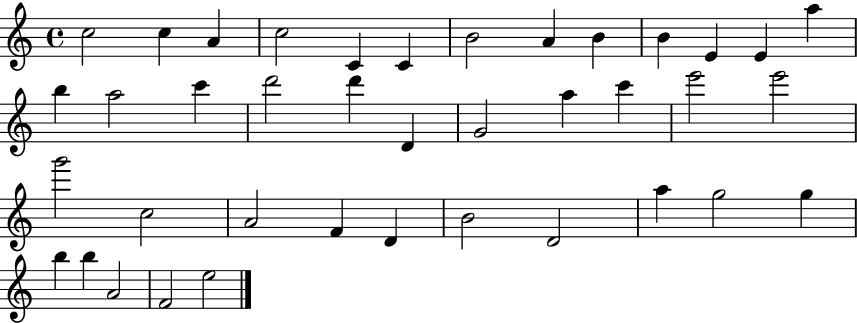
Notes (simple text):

C5/h C5/q A4/q C5/h C4/q C4/q B4/h A4/q B4/q B4/q E4/q E4/q A5/q B5/q A5/h C6/q D6/h D6/q D4/q G4/h A5/q C6/q E6/h E6/h G6/h C5/h A4/h F4/q D4/q B4/h D4/h A5/q G5/h G5/q B5/q B5/q A4/h F4/h E5/h